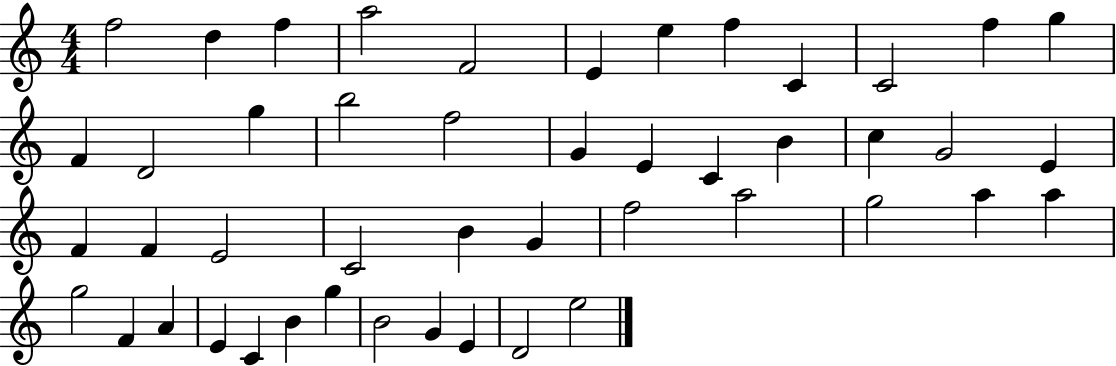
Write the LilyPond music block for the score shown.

{
  \clef treble
  \numericTimeSignature
  \time 4/4
  \key c \major
  f''2 d''4 f''4 | a''2 f'2 | e'4 e''4 f''4 c'4 | c'2 f''4 g''4 | \break f'4 d'2 g''4 | b''2 f''2 | g'4 e'4 c'4 b'4 | c''4 g'2 e'4 | \break f'4 f'4 e'2 | c'2 b'4 g'4 | f''2 a''2 | g''2 a''4 a''4 | \break g''2 f'4 a'4 | e'4 c'4 b'4 g''4 | b'2 g'4 e'4 | d'2 e''2 | \break \bar "|."
}